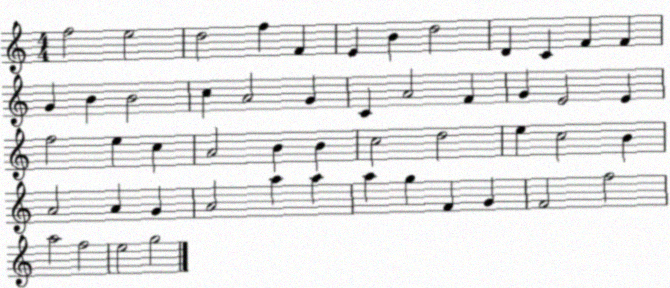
X:1
T:
M:4/4
L:1/8
K:C
f4 e4 | d4 f2 F2 | E2 B2 d4 | D2 C2 F2 F2 |
G2 B2 B4 | c2 A4 G2 | C2 A4 F2 | G2 E4 E2 |
f4 e2 c2 | A4 B2 B2 | c4 d4 | e2 c4 B2 |
A4 A2 G2 | A4 a2 a2 | a2 g2 F2 G2 | F4 f4 |
a4 f4 | e4 g4 |]